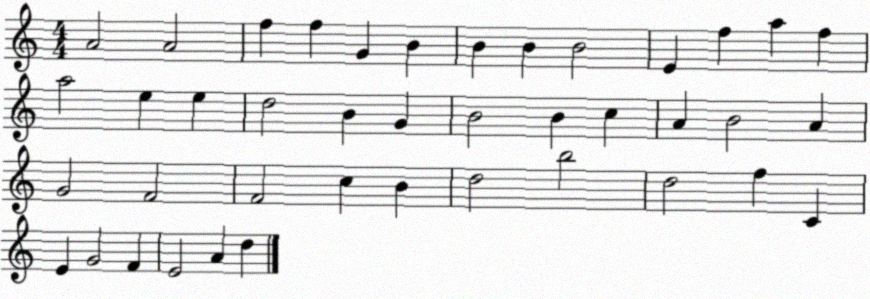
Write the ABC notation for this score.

X:1
T:
M:4/4
L:1/8
K:C
A4 A4 | f2 f2 G2 B2 | B2 B2 B4 | E2 f2 a2 f2 |
a4 e2 e2 | d4 B2 G2 | B4 B2 c2 | A2 B4 A2 |
G4 F4 | F4 c2 B2 | d4 b4 | d4 f2 C2 |
E2 G4 F2 | E4 A2 d2 |]